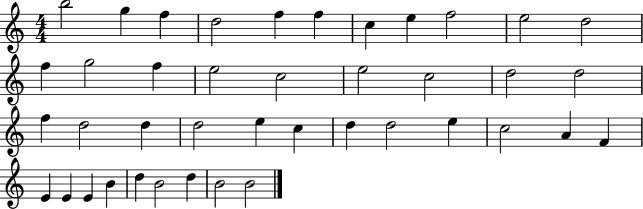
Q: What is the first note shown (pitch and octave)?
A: B5